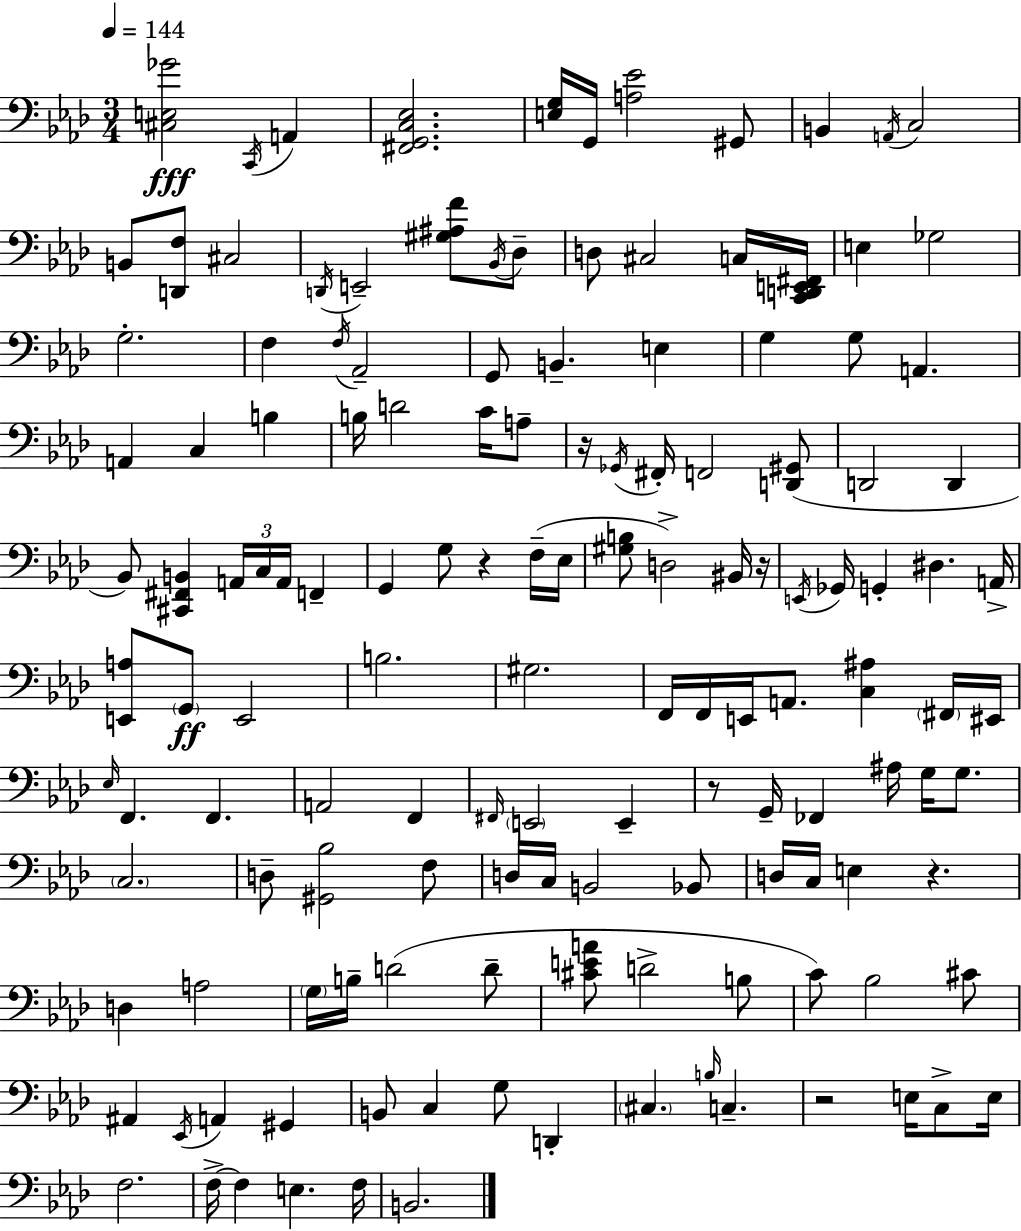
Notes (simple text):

[C#3,E3,Gb4]/h {C2/s} A2/q [F#2,G2,C3,Eb3]/h. [E3,G3]/s G2/s [A3,Eb4]/h G#2/e B2/q {A2/s} C3/h B2/e [D2,F3]/e C#3/h {D2/s} E2/h [G#3,A#3,F4]/e {Bb2/s} Db3/e D3/e C#3/h C3/s [C2,D2,E2,F#2]/s E3/q Gb3/h G3/h. F3/q {F3/s} Ab2/h G2/e B2/q. E3/q G3/q G3/e A2/q. A2/q C3/q B3/q B3/s D4/h C4/s A3/e R/s {Gb2/s} F#2/s F2/h [D2,G#2]/e D2/h D2/q Bb2/e [C#2,F#2,B2]/q 3(A2/s C3/s A2/s) F2/q G2/q G3/e R/q F3/s Eb3/s [G#3,B3]/e D3/h B#2/s R/s {E2/s} Gb2/s G2/q D#3/q. A2/s [E2,A3]/e G2/e E2/h B3/h. G#3/h. F2/s F2/s E2/s A2/e. [C3,A#3]/q F#2/s E#2/s {Eb3/s} F2/q. F2/q. A2/h F2/q {F#2/s} E2/h E2/q R/e G2/s Fb2/q A#3/s G3/s G3/e. C3/h. D3/e [G#2,Bb3]/h F3/e D3/s C3/s B2/h Bb2/e D3/s C3/s E3/q R/q. D3/q A3/h G3/s B3/s D4/h D4/e [C#4,E4,A4]/e D4/h B3/e C4/e Bb3/h C#4/e A#2/q {Eb2/s} A2/q G#2/q B2/e C3/q G3/e D2/q C#3/q. {B3/s} C3/q. R/h E3/s C3/e E3/s F3/h. F3/s F3/q E3/q. F3/s B2/h.